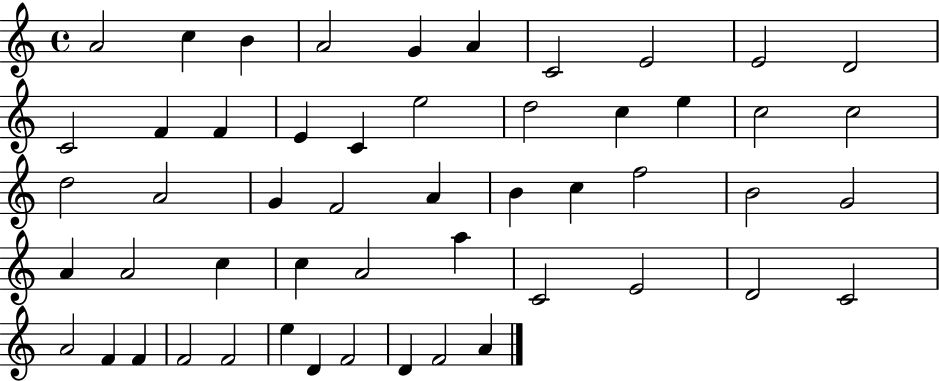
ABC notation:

X:1
T:
M:C
L:1/8
K:C
A4 c2 B2 | A4 G2 A2 | C4 E4 | E4 D4 |
C4 F2 F2 | E2 C2 e4 | d4 c2 e2 | c4 c4 |
d4 A4 | G2 F4 A2 | B2 c2 f4 | B4 G4 |
A2 A4 c2 | c2 A4 a2 | C4 E4 | D4 C4 |
A4 F2 F2 | F4 F4 | e2 D2 F4 | D2 F4 A2 |]